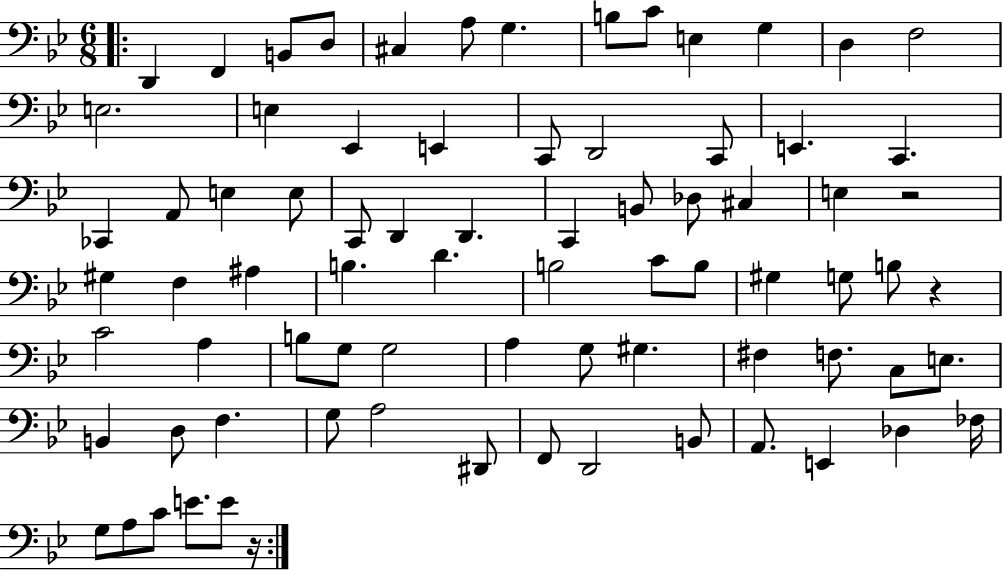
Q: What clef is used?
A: bass